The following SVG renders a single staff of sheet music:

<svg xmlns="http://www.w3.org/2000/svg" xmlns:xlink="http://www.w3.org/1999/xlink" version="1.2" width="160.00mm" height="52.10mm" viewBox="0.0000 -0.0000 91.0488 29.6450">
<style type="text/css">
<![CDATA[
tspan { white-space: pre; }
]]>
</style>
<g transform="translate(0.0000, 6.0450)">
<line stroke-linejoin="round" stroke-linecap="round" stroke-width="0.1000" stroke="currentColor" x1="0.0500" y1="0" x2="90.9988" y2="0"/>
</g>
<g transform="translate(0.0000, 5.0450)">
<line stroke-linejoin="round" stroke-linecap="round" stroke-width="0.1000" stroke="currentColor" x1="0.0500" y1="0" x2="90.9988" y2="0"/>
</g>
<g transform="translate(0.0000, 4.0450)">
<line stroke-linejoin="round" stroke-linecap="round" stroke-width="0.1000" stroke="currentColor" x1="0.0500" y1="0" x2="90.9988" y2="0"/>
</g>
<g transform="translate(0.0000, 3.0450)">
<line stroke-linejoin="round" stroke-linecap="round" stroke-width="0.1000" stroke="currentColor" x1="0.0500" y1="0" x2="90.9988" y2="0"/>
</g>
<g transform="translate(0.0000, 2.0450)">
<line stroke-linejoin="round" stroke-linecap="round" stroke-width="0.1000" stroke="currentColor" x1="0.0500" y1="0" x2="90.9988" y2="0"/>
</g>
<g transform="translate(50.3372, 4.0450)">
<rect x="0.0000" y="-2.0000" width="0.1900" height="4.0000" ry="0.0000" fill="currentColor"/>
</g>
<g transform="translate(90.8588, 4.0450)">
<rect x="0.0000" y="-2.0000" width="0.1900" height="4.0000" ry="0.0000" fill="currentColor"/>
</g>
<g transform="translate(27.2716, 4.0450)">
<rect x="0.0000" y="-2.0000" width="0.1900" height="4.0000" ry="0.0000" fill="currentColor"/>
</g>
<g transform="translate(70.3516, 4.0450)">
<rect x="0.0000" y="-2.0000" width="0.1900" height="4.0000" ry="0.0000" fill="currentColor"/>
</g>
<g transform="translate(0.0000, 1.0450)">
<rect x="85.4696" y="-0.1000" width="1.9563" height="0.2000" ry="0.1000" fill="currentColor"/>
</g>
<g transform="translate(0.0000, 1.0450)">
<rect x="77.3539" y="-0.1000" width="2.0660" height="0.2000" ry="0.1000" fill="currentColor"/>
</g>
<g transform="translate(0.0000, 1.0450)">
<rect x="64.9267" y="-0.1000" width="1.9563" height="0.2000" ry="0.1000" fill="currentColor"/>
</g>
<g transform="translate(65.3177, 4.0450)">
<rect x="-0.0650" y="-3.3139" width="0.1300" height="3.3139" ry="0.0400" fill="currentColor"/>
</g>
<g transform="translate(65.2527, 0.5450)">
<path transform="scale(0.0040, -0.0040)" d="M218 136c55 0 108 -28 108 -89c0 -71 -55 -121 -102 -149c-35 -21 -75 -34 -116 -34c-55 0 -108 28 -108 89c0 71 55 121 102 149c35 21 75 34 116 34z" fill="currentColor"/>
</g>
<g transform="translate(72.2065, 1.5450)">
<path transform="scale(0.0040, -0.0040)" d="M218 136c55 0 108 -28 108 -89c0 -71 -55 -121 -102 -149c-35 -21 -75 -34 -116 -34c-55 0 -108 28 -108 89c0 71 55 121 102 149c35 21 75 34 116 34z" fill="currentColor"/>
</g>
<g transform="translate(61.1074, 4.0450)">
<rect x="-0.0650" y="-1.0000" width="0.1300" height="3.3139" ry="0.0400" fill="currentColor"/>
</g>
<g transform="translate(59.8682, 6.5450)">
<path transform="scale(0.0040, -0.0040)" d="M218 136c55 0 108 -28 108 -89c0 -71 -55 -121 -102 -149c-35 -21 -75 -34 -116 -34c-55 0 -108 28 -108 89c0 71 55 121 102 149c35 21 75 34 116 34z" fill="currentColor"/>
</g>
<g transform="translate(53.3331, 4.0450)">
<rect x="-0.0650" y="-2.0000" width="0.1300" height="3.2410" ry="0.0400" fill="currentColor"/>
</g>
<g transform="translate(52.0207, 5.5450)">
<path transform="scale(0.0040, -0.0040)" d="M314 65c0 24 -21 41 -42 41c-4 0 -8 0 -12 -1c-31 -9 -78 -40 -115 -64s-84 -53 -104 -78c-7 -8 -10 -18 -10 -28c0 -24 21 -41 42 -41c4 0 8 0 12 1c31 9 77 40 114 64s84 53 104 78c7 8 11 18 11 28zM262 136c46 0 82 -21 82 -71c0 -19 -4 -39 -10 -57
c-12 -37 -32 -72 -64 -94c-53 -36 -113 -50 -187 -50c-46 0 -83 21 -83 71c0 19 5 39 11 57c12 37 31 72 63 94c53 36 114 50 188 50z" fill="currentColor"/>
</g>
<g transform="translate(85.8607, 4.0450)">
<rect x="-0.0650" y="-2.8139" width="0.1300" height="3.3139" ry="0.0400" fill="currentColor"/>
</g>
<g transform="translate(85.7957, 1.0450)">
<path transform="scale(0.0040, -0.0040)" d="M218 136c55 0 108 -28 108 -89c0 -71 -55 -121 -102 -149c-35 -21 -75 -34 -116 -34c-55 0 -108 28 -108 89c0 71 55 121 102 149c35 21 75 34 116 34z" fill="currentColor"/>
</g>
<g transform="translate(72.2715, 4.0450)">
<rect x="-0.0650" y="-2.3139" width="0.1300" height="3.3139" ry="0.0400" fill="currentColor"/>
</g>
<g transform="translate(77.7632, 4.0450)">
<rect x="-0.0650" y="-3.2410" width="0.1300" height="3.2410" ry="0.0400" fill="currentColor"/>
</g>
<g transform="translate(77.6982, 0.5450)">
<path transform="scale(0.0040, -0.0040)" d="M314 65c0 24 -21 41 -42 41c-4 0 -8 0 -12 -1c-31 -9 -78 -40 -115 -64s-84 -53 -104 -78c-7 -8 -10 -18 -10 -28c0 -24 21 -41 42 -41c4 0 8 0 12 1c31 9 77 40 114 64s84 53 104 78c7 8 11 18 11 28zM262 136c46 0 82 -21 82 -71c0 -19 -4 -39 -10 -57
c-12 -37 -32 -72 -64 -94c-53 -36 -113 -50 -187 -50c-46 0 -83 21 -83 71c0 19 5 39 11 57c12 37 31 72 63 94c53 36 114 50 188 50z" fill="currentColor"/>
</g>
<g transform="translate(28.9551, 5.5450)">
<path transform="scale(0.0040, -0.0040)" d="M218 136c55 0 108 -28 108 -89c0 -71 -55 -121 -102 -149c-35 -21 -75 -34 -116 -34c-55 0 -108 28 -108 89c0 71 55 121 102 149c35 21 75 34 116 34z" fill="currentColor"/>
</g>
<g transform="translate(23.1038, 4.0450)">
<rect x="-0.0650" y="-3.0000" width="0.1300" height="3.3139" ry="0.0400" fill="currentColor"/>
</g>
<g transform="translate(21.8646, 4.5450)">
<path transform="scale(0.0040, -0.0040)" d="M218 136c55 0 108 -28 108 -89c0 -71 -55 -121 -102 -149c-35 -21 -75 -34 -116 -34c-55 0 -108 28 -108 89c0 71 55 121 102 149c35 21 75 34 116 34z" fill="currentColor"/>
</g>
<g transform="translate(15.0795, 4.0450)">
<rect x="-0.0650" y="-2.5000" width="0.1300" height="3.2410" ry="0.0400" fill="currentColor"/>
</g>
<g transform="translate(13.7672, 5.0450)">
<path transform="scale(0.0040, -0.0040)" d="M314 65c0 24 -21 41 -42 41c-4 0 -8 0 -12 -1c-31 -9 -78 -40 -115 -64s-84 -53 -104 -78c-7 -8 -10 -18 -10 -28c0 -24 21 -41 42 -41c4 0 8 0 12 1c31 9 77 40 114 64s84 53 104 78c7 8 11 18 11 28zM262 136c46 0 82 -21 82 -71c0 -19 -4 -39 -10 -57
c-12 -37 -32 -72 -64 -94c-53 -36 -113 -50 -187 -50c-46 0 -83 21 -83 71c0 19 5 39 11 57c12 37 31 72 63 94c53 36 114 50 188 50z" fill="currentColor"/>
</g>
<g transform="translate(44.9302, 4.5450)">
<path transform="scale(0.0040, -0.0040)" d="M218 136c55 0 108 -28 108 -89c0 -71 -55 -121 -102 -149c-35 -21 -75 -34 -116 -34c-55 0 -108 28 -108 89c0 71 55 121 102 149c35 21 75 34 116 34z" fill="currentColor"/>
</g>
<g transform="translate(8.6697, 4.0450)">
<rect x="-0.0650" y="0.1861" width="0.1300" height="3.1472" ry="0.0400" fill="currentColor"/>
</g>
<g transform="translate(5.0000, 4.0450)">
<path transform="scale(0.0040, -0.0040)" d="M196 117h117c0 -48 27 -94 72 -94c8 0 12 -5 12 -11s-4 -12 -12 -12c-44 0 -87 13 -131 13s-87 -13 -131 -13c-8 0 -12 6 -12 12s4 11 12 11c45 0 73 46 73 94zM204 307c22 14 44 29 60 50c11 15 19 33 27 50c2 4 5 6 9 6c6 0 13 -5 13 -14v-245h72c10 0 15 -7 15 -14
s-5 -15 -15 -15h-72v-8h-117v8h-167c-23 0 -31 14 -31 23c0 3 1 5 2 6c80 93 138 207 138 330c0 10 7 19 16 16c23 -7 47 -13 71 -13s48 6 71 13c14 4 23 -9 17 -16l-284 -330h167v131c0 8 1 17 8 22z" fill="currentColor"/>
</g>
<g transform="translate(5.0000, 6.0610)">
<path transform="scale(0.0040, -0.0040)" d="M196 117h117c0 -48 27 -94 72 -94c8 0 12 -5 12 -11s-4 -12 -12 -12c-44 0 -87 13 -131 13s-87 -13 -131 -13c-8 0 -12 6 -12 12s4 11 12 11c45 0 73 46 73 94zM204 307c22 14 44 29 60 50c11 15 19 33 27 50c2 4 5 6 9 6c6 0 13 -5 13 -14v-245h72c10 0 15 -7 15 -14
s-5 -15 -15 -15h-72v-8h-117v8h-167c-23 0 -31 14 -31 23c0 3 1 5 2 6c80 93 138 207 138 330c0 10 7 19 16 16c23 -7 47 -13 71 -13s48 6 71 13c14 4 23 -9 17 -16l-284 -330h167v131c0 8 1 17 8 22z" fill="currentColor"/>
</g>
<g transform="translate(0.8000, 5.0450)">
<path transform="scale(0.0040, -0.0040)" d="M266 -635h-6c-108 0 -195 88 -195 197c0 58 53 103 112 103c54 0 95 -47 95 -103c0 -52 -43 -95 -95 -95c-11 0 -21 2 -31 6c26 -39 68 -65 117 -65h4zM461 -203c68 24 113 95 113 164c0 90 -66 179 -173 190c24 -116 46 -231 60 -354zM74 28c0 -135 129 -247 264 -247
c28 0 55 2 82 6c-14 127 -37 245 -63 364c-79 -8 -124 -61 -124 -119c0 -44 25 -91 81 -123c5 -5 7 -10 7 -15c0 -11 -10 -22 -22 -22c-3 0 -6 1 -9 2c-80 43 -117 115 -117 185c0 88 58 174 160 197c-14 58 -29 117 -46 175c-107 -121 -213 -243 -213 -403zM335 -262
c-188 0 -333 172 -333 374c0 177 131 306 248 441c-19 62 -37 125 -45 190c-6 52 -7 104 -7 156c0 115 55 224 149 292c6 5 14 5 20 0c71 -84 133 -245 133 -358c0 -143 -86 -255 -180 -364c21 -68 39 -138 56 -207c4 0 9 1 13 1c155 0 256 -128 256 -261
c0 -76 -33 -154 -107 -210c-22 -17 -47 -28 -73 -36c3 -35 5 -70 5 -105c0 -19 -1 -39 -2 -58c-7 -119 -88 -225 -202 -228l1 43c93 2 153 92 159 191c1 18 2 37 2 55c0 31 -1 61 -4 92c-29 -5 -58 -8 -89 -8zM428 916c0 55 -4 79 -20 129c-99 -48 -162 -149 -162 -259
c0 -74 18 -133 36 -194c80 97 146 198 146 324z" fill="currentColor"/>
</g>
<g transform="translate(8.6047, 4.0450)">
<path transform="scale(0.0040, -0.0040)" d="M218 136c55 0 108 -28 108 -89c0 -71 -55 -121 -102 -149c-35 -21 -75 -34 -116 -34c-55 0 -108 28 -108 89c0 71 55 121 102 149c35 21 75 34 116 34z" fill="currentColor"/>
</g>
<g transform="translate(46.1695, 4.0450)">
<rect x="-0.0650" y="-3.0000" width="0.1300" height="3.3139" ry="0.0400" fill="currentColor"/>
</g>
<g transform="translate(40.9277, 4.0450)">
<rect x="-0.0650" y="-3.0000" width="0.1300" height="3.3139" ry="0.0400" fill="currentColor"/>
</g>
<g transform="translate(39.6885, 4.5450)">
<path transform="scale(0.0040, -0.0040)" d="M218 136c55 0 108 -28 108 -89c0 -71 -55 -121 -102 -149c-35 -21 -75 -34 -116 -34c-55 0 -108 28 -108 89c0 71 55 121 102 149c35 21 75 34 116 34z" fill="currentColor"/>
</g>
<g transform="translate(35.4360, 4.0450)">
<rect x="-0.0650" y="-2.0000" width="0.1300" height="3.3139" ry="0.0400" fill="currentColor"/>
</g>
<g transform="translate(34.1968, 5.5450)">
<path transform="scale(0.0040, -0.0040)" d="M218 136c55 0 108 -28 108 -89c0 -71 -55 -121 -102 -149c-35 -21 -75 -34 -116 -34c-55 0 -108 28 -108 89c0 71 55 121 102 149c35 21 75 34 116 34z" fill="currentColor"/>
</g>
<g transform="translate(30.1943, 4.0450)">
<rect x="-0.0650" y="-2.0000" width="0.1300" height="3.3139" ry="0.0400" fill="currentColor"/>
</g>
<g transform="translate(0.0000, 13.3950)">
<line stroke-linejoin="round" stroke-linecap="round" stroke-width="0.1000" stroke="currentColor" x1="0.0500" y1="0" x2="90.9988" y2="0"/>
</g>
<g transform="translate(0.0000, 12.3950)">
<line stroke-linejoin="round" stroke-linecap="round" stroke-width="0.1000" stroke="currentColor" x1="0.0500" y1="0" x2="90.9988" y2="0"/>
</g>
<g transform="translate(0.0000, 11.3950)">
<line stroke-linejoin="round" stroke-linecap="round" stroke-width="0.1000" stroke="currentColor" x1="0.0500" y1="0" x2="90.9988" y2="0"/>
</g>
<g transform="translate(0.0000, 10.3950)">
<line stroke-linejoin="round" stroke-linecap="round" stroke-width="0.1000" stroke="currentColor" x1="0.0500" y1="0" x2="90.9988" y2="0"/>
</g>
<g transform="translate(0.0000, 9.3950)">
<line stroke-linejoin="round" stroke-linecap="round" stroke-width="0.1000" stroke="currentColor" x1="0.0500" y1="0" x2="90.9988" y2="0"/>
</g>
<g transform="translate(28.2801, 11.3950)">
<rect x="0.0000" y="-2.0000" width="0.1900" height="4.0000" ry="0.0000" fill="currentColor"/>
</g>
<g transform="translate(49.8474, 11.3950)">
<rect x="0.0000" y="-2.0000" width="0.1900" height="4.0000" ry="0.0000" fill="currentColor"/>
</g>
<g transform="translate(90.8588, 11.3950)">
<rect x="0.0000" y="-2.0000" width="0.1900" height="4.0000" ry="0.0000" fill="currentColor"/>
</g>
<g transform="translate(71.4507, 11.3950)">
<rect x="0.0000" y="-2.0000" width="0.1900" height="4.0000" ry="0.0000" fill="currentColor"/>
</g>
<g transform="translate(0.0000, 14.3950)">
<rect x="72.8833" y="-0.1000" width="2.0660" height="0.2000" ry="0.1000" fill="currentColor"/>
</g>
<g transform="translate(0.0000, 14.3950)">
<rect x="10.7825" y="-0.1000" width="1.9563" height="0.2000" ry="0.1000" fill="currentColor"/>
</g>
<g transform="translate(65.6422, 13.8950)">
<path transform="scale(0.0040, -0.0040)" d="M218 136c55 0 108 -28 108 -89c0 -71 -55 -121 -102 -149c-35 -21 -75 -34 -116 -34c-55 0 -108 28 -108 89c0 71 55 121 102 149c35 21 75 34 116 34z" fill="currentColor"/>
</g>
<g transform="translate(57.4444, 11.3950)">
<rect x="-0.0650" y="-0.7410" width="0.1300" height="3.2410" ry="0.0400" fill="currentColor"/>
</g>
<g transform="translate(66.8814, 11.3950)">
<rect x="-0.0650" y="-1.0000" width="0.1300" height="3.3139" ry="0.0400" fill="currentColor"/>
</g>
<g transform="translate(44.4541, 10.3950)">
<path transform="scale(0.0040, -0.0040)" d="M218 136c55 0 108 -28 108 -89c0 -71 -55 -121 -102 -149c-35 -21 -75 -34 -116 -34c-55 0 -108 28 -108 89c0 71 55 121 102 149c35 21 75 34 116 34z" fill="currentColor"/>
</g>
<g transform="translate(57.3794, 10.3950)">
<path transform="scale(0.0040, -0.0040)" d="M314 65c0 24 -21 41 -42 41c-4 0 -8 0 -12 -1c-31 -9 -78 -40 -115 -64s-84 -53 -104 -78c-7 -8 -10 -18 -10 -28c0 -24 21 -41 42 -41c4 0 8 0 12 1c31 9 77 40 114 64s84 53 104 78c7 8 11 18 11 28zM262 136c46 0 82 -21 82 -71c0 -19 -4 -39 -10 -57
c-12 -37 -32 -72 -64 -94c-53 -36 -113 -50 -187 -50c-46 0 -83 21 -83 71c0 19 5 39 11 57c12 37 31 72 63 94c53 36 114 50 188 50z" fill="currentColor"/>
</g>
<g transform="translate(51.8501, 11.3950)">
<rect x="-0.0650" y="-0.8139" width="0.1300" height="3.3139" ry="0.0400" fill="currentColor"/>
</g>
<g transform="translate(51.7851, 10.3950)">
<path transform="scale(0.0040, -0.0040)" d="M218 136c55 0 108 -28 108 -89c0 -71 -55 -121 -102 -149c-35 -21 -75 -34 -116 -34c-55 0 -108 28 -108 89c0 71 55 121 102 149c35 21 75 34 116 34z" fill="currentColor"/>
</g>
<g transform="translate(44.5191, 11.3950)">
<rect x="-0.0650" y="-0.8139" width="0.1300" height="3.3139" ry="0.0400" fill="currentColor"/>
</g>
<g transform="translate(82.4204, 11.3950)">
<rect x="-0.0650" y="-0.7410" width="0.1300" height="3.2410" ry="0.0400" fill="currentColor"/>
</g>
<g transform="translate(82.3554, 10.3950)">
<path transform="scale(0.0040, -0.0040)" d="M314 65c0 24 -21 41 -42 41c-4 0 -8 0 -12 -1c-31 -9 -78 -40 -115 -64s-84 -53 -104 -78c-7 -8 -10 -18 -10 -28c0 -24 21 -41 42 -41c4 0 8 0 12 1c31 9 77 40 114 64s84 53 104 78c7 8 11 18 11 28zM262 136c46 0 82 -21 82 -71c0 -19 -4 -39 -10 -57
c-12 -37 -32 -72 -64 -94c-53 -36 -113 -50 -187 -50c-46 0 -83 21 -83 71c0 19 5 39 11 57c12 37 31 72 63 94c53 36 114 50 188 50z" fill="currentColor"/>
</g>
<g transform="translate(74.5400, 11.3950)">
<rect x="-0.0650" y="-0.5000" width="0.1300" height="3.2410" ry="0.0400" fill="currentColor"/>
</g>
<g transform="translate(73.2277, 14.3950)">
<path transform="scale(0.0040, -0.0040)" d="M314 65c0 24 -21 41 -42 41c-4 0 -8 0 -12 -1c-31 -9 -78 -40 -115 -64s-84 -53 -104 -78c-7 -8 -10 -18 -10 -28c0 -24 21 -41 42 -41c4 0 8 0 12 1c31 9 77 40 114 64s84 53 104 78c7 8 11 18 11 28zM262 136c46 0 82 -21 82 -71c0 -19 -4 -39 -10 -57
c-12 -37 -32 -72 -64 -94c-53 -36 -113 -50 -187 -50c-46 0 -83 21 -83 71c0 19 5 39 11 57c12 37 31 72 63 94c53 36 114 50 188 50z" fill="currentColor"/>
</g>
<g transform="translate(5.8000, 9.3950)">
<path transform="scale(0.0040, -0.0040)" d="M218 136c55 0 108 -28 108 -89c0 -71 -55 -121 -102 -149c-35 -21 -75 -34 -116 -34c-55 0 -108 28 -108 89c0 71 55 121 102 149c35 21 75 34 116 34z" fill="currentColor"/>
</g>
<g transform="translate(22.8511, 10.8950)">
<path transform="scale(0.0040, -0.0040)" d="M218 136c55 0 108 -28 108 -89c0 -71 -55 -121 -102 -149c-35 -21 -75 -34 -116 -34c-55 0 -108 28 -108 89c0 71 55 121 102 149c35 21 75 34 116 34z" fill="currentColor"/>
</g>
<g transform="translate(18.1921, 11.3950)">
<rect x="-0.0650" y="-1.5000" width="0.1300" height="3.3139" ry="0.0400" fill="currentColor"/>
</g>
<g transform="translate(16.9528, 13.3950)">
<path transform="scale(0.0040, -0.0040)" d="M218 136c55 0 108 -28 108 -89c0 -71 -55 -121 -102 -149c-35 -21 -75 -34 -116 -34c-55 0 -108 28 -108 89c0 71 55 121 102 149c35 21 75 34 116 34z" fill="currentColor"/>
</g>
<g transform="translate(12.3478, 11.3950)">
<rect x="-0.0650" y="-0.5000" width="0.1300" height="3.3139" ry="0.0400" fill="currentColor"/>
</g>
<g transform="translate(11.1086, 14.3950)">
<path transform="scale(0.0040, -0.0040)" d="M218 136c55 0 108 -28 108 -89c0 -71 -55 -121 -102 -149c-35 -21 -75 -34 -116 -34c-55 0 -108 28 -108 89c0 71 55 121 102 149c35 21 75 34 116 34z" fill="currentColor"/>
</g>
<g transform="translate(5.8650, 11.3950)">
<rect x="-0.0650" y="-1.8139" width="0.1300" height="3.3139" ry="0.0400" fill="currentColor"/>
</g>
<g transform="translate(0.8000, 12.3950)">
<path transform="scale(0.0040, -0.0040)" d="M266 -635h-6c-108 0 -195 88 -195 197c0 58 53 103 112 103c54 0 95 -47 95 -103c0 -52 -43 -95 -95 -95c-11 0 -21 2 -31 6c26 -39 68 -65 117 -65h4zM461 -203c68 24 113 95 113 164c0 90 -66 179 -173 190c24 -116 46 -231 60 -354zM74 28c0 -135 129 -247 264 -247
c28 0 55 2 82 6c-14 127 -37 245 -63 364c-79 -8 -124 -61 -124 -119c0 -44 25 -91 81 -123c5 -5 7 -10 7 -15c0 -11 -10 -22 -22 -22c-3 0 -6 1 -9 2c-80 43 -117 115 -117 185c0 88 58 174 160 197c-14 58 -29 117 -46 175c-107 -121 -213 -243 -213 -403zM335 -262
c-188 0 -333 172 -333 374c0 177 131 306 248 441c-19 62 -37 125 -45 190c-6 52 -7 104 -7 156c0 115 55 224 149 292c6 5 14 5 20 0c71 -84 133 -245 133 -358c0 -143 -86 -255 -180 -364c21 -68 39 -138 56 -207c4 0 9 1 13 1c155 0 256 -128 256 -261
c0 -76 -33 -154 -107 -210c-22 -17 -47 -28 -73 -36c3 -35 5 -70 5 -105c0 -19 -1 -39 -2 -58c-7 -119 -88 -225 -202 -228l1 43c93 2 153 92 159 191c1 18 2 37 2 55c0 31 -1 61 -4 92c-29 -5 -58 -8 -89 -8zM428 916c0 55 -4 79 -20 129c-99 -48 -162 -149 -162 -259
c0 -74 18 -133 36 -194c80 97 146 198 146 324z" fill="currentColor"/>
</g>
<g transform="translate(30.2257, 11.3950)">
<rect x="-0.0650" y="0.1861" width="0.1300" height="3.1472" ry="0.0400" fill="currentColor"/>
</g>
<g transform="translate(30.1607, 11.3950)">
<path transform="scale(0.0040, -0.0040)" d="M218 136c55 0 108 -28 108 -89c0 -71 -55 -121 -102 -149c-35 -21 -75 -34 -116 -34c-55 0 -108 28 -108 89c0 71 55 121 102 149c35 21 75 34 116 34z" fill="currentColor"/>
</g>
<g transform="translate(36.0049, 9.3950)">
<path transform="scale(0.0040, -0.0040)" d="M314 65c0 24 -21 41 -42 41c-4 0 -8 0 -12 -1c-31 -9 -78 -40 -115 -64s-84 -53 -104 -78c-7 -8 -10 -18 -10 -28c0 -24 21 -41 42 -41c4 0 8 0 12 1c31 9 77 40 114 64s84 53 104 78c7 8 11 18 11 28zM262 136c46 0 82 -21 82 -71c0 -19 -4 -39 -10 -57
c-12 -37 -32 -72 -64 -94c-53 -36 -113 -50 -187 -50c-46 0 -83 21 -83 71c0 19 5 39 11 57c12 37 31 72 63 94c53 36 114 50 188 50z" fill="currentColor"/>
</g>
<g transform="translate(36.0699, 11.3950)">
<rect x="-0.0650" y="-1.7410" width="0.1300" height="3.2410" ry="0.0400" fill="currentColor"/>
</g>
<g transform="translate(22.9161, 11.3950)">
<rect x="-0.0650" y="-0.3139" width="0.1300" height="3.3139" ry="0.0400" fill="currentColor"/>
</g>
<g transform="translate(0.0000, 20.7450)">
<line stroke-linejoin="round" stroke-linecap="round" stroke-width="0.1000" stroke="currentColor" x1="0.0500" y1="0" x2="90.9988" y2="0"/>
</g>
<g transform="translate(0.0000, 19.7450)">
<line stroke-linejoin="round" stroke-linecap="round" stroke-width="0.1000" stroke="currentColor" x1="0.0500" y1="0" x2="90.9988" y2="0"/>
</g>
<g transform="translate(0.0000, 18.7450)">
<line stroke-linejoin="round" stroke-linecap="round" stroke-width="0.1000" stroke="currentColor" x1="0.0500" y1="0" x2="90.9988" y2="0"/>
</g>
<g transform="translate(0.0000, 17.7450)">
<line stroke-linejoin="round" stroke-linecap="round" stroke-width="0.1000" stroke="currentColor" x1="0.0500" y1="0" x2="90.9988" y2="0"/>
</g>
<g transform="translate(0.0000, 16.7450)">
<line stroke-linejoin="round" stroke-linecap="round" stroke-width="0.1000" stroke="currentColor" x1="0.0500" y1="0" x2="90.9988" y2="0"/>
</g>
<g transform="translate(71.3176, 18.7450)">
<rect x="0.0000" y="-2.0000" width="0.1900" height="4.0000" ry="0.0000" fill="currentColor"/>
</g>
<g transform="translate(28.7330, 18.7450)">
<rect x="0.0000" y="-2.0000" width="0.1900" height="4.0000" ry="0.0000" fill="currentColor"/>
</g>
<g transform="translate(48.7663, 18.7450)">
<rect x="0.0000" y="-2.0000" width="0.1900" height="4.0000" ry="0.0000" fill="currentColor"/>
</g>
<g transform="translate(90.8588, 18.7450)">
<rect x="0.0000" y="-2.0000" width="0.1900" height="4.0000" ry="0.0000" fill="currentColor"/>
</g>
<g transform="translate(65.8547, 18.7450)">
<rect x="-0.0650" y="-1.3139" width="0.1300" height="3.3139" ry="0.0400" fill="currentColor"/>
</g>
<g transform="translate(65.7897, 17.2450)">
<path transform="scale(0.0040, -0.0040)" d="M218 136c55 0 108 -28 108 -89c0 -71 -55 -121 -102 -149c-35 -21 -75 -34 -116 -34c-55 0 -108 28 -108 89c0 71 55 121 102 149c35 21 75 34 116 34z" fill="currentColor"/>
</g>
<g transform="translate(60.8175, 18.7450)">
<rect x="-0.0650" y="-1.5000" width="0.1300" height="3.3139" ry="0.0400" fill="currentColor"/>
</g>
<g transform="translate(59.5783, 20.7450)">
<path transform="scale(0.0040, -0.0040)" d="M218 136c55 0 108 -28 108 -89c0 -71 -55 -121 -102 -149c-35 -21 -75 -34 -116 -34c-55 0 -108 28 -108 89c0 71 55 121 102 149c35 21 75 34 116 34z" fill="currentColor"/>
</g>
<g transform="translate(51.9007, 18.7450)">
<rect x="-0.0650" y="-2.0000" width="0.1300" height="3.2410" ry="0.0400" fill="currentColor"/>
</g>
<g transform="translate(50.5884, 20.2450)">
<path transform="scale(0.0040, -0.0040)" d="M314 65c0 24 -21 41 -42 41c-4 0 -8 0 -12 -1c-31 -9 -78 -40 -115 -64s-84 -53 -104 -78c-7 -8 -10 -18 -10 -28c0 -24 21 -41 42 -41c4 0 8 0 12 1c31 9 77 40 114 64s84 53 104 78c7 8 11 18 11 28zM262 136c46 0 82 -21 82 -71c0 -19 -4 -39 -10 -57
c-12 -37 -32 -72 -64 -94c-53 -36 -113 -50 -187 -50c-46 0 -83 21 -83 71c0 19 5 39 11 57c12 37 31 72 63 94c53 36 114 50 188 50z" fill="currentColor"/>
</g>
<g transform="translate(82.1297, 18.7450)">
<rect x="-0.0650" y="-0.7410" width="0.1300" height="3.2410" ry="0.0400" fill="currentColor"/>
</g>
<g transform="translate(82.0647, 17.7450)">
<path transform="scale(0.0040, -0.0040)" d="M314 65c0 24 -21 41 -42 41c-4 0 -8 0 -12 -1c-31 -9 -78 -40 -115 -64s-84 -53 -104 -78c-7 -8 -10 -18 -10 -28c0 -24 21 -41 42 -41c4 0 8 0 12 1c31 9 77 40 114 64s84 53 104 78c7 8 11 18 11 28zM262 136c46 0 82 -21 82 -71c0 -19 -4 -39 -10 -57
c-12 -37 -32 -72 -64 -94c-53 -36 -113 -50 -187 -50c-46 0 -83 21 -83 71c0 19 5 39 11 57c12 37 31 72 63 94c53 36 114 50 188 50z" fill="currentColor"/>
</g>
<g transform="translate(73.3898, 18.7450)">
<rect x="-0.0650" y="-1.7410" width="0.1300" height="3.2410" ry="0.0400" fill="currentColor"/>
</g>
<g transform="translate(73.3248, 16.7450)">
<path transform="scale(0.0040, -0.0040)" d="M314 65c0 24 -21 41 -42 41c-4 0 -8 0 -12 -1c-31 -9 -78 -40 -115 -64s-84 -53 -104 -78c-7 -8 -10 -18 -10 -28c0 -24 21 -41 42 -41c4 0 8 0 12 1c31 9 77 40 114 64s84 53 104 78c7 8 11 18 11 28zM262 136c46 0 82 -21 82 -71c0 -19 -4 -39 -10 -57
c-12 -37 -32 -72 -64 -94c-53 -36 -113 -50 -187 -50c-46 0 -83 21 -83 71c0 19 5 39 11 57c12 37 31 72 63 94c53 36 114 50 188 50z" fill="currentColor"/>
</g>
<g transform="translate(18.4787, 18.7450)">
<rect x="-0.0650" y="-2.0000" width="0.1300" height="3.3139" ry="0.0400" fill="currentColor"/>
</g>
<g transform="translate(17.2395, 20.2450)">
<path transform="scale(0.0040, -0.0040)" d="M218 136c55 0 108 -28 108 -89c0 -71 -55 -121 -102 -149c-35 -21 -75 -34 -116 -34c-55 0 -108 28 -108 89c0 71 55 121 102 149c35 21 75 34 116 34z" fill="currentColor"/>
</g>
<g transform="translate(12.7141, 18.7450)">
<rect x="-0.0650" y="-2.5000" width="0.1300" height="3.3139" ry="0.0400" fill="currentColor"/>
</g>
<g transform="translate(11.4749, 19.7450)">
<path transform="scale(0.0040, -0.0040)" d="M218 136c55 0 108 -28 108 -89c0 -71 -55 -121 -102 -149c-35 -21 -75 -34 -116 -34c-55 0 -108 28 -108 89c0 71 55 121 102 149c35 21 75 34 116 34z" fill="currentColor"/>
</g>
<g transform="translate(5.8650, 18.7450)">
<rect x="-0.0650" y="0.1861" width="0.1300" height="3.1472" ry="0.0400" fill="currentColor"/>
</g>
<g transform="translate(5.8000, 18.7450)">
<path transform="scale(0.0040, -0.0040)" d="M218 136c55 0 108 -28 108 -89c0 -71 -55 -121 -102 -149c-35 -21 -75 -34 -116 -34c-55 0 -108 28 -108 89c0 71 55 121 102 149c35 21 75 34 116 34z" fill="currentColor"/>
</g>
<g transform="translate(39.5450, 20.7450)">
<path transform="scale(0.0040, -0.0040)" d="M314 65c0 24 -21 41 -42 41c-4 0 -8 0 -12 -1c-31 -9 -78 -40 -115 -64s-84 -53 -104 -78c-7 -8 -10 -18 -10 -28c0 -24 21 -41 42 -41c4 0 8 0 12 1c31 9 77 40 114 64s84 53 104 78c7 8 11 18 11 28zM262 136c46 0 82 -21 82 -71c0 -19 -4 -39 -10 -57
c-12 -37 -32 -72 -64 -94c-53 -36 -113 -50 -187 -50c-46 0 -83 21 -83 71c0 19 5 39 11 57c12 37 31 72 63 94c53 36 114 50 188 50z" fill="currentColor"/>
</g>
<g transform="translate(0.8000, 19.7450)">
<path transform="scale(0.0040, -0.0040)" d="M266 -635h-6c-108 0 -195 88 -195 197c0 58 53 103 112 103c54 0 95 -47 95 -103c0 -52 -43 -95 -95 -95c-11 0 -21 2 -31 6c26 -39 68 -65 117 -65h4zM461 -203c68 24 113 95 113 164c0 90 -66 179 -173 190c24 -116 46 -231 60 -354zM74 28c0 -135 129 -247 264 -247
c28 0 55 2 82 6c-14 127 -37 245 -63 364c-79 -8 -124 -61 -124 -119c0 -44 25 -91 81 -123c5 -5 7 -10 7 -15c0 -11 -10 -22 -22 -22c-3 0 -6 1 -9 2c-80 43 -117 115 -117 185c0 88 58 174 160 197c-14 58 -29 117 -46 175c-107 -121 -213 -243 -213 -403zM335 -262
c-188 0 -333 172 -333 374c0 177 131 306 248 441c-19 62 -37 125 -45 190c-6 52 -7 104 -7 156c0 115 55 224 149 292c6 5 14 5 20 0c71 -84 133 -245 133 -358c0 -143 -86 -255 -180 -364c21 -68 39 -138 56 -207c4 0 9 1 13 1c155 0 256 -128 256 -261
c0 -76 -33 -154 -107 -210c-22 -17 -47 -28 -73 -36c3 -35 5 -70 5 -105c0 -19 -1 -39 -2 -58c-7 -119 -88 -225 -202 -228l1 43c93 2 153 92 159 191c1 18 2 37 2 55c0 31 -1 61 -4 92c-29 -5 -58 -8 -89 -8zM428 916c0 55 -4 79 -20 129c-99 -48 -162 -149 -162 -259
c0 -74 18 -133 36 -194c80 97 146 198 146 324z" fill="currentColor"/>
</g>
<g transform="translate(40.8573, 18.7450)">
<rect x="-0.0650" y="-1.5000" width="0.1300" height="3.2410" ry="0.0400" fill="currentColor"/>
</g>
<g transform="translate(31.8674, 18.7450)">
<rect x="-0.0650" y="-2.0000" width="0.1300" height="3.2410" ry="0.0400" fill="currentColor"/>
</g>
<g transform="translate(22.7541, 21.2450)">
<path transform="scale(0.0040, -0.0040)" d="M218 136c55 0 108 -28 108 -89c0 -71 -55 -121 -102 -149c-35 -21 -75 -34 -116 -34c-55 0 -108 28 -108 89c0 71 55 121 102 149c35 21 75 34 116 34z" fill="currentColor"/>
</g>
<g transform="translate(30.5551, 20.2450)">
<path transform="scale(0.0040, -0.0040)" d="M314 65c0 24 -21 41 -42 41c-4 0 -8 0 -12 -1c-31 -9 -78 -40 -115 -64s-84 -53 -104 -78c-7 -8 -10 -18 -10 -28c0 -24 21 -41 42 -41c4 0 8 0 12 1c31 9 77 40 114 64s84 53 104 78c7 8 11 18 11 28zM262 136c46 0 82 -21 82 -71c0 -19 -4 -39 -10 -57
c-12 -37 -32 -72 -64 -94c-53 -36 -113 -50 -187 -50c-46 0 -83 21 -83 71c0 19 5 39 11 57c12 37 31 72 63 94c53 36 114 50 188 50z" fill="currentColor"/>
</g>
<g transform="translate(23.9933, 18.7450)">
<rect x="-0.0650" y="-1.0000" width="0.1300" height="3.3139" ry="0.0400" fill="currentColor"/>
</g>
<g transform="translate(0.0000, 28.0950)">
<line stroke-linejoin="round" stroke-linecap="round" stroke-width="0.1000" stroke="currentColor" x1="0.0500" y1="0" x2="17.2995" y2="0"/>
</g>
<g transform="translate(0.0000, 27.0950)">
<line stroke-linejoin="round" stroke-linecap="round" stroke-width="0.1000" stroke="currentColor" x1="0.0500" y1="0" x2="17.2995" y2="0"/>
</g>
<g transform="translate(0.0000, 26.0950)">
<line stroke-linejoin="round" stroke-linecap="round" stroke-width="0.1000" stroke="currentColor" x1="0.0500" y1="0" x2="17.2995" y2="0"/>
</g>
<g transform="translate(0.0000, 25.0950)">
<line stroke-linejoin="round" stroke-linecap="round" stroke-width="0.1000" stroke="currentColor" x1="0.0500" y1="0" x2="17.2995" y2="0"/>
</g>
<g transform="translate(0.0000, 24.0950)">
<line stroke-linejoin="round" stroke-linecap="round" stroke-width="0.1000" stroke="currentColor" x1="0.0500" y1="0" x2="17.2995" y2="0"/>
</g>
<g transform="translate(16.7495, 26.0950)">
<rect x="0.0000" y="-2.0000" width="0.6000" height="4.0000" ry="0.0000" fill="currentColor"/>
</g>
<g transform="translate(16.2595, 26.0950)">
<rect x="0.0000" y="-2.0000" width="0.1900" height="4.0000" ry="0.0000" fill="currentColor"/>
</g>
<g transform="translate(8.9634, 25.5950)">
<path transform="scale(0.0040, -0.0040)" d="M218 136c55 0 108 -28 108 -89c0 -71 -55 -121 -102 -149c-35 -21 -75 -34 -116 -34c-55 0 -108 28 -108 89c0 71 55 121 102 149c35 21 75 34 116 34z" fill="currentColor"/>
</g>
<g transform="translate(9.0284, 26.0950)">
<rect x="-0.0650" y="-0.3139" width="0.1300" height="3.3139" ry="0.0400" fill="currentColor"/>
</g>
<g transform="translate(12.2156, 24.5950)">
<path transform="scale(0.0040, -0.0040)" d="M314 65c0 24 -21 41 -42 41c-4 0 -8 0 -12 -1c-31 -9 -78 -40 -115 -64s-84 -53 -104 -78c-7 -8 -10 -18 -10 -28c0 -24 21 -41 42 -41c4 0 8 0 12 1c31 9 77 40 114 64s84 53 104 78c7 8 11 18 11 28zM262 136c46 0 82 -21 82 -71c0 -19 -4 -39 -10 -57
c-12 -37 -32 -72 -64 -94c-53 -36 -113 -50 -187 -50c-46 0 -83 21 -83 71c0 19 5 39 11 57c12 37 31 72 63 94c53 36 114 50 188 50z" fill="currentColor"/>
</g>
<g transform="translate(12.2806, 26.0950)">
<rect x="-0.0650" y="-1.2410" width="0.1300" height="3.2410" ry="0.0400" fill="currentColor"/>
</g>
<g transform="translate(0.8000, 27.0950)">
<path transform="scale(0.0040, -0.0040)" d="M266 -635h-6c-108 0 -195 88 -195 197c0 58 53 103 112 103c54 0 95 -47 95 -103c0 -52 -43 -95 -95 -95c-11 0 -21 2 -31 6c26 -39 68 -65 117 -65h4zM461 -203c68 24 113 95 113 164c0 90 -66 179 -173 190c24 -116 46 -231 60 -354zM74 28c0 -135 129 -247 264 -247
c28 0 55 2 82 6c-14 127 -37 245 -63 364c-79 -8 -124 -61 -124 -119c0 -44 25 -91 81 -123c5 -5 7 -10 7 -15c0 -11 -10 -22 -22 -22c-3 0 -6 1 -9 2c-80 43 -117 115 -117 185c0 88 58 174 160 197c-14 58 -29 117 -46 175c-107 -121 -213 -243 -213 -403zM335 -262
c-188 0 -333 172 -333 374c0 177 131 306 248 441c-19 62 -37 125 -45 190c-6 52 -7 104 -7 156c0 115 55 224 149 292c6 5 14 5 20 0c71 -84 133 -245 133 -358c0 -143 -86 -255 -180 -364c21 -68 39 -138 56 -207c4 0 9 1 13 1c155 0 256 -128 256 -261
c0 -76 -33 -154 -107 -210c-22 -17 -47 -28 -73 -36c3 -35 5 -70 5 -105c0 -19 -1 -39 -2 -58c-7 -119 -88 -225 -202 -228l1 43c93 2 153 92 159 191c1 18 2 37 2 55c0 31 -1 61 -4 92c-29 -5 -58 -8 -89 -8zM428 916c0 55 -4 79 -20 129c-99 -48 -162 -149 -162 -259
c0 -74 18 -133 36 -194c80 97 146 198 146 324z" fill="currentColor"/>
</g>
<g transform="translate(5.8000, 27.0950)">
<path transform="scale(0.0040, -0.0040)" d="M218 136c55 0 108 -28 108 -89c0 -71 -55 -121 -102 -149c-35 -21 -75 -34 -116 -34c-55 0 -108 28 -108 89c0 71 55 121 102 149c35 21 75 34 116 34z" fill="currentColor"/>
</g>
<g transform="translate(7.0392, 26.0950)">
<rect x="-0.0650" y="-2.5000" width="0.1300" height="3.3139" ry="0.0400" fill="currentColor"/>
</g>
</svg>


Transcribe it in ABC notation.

X:1
T:
M:4/4
L:1/8
K:C
B2 G4 A2 | F2 F2 A2 A2 | F4 D2 b2 | g2 b4 a2 |
f2 C2 E2 c2 | B2 f4 d2 | d2 d4 D2 | C4 d4 |
B2 G2 F2 D2 | F4 E4 | F4 E2 e2 | f4 d4 |
G2 c2 e4 |]